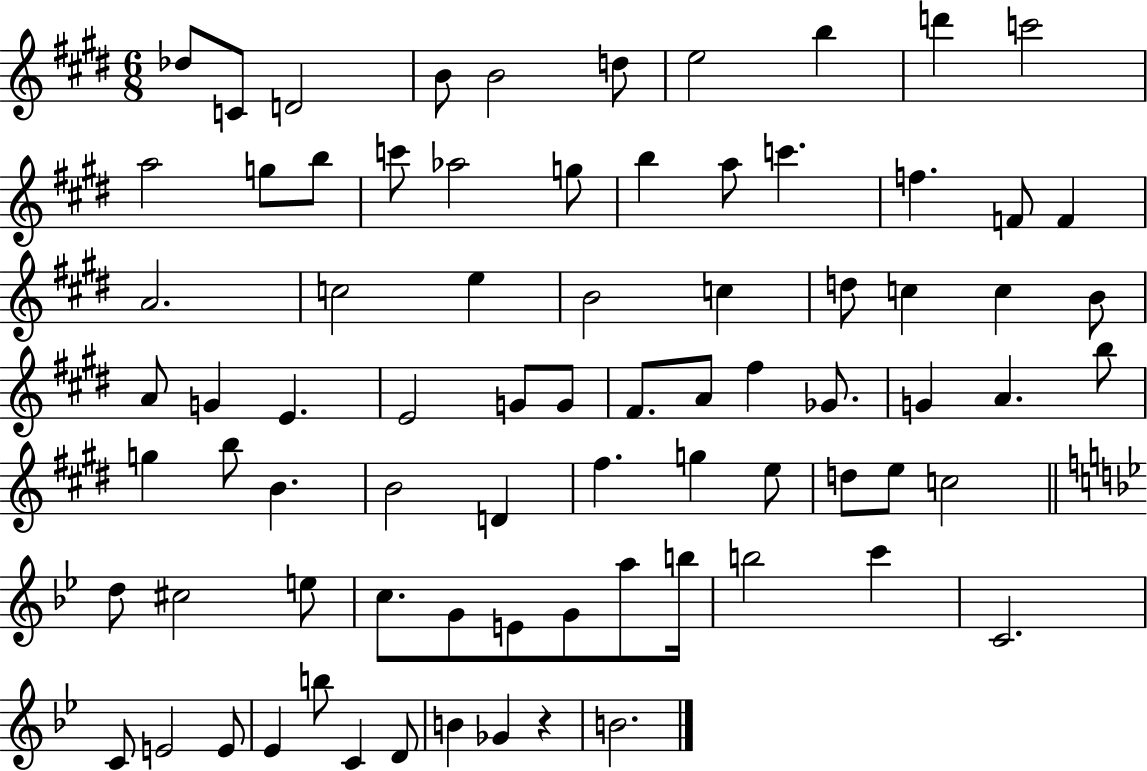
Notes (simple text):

Db5/e C4/e D4/h B4/e B4/h D5/e E5/h B5/q D6/q C6/h A5/h G5/e B5/e C6/e Ab5/h G5/e B5/q A5/e C6/q. F5/q. F4/e F4/q A4/h. C5/h E5/q B4/h C5/q D5/e C5/q C5/q B4/e A4/e G4/q E4/q. E4/h G4/e G4/e F#4/e. A4/e F#5/q Gb4/e. G4/q A4/q. B5/e G5/q B5/e B4/q. B4/h D4/q F#5/q. G5/q E5/e D5/e E5/e C5/h D5/e C#5/h E5/e C5/e. G4/e E4/e G4/e A5/e B5/s B5/h C6/q C4/h. C4/e E4/h E4/e Eb4/q B5/e C4/q D4/e B4/q Gb4/q R/q B4/h.